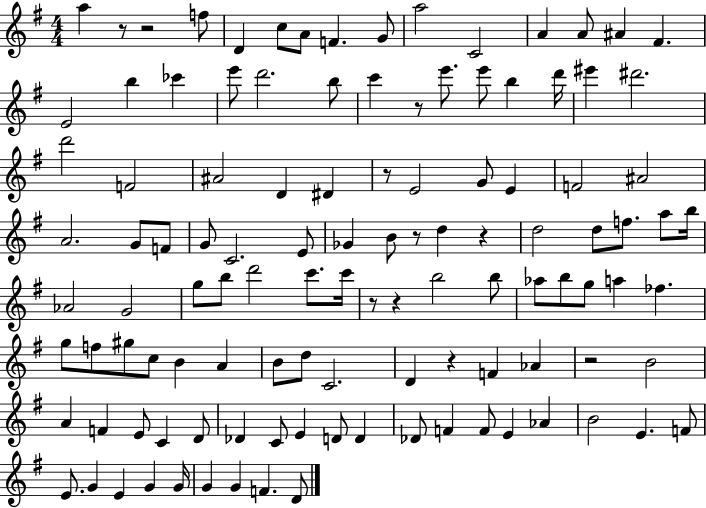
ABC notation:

X:1
T:
M:4/4
L:1/8
K:G
a2 z z4 =f | D2 c A =F3 G | a4 C4 | A2 A ^A2 F3 |
E4 b2 _c'2 | e' d'6 b | c'2 z e'3/2 e' b2 d'/2 | ^e'2 ^d'6 |
d'4 =F4 | ^A4 D2 ^D2 | z E4 G E2 | =F4 ^A4 |
A6 G =F | G C6 E | _G2 B z d2 z2 | d4 d =f3/2 a b/2 |
_A4 G4 | g b d'4 c'3/2 c'/2 | z z2 b4 b | _a b g =a2 _f3 |
g =f ^g c B2 A2 | B d C6 | D2 z2 =F2 _A2 | z4 B4 |
A2 =F2 E C2 D | _D2 C E2 =D =D2 | _D =F2 =F E2 _A2 | B4 E3 =F |
E3/2 G2 E2 G2 G/2 | G2 G2 =F3 D |]